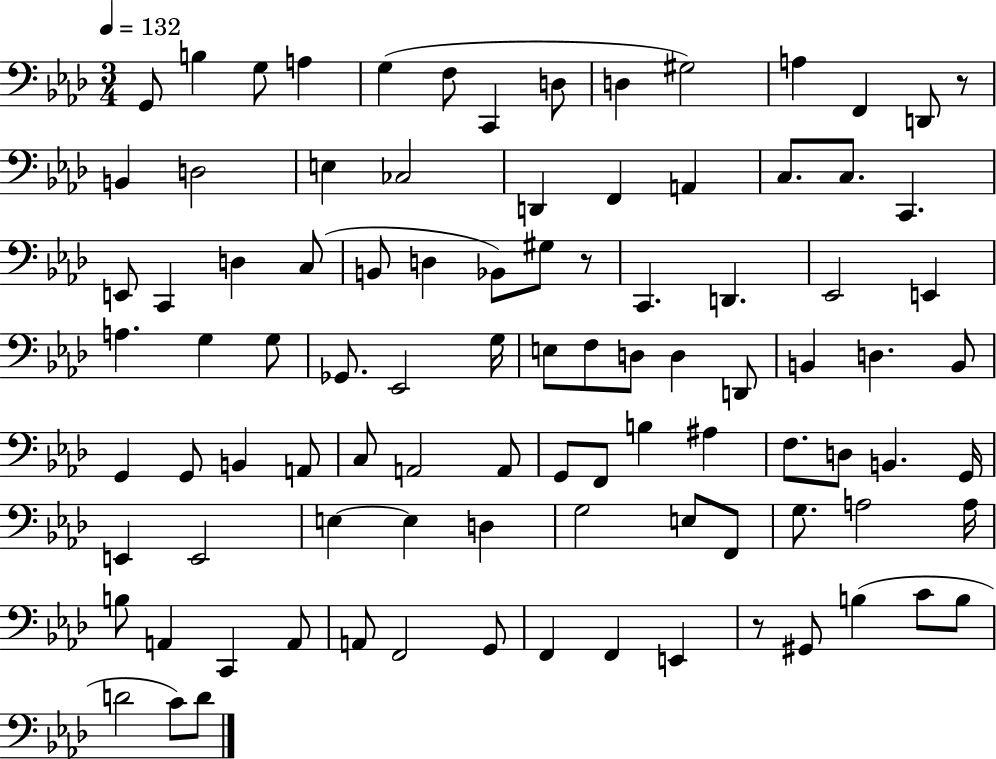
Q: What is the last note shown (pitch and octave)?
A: D4